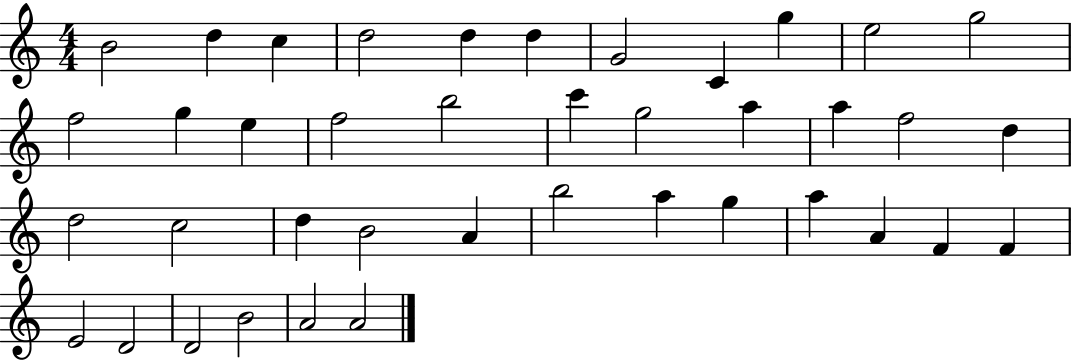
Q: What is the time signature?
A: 4/4